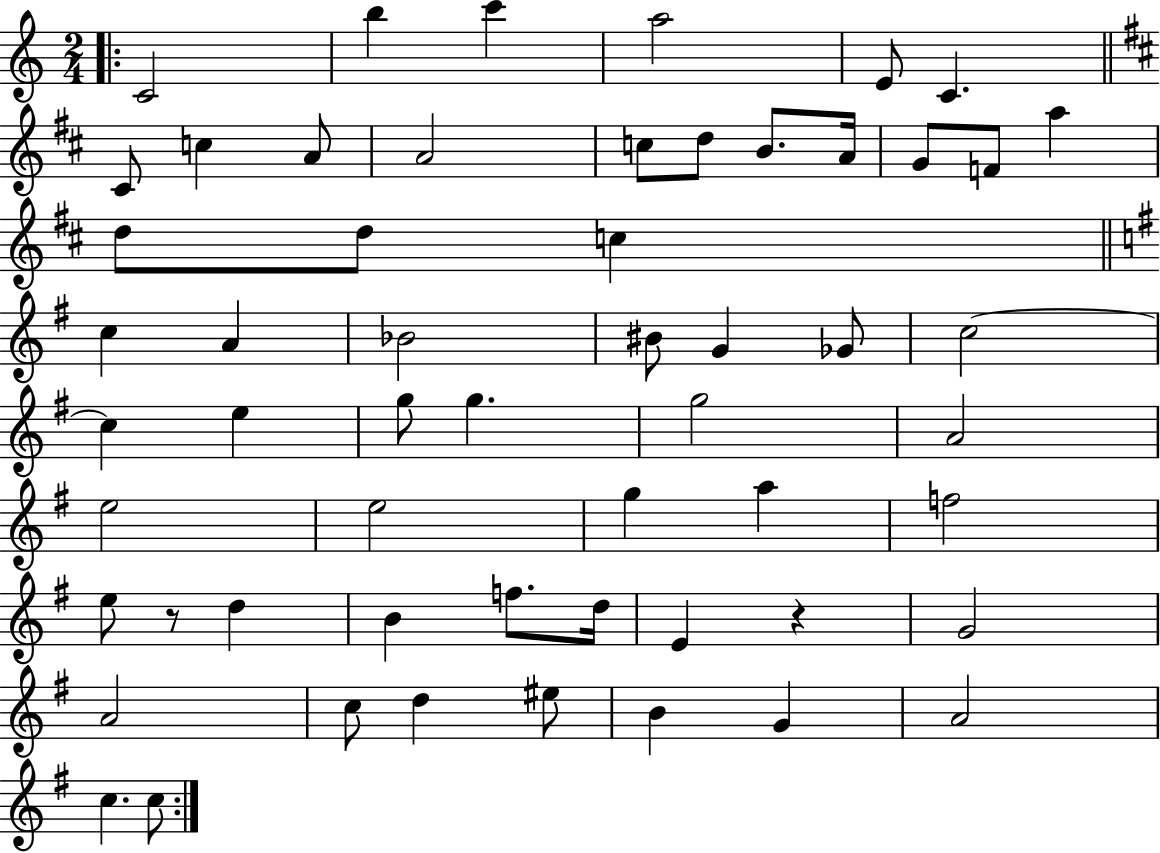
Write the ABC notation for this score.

X:1
T:
M:2/4
L:1/8
K:C
|: C4 | b2 c'2 | a4 | E C3 ||
K:Bm
C =c2 A | A4 | =c d B3/2 A/2 | G =F a2 |
d d =c2 ||
K:Em
c2 A2 | _B4 | ^B G2 _G | c4- |
c2 e2 | g g3 | g4 | A4 |
e4 | e4 | g2 a2 | =f4 |
e z d2 | B2 =f3/2 d/2 | E2 z2 | G4 |
A4 | c d2 ^e | B2 G2 | A4 |
c3 c :|